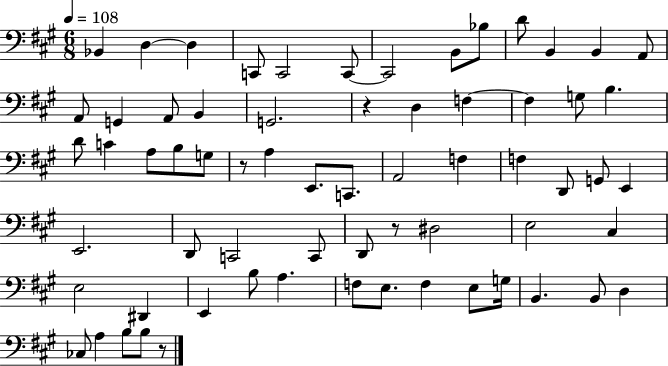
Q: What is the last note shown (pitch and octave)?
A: B3